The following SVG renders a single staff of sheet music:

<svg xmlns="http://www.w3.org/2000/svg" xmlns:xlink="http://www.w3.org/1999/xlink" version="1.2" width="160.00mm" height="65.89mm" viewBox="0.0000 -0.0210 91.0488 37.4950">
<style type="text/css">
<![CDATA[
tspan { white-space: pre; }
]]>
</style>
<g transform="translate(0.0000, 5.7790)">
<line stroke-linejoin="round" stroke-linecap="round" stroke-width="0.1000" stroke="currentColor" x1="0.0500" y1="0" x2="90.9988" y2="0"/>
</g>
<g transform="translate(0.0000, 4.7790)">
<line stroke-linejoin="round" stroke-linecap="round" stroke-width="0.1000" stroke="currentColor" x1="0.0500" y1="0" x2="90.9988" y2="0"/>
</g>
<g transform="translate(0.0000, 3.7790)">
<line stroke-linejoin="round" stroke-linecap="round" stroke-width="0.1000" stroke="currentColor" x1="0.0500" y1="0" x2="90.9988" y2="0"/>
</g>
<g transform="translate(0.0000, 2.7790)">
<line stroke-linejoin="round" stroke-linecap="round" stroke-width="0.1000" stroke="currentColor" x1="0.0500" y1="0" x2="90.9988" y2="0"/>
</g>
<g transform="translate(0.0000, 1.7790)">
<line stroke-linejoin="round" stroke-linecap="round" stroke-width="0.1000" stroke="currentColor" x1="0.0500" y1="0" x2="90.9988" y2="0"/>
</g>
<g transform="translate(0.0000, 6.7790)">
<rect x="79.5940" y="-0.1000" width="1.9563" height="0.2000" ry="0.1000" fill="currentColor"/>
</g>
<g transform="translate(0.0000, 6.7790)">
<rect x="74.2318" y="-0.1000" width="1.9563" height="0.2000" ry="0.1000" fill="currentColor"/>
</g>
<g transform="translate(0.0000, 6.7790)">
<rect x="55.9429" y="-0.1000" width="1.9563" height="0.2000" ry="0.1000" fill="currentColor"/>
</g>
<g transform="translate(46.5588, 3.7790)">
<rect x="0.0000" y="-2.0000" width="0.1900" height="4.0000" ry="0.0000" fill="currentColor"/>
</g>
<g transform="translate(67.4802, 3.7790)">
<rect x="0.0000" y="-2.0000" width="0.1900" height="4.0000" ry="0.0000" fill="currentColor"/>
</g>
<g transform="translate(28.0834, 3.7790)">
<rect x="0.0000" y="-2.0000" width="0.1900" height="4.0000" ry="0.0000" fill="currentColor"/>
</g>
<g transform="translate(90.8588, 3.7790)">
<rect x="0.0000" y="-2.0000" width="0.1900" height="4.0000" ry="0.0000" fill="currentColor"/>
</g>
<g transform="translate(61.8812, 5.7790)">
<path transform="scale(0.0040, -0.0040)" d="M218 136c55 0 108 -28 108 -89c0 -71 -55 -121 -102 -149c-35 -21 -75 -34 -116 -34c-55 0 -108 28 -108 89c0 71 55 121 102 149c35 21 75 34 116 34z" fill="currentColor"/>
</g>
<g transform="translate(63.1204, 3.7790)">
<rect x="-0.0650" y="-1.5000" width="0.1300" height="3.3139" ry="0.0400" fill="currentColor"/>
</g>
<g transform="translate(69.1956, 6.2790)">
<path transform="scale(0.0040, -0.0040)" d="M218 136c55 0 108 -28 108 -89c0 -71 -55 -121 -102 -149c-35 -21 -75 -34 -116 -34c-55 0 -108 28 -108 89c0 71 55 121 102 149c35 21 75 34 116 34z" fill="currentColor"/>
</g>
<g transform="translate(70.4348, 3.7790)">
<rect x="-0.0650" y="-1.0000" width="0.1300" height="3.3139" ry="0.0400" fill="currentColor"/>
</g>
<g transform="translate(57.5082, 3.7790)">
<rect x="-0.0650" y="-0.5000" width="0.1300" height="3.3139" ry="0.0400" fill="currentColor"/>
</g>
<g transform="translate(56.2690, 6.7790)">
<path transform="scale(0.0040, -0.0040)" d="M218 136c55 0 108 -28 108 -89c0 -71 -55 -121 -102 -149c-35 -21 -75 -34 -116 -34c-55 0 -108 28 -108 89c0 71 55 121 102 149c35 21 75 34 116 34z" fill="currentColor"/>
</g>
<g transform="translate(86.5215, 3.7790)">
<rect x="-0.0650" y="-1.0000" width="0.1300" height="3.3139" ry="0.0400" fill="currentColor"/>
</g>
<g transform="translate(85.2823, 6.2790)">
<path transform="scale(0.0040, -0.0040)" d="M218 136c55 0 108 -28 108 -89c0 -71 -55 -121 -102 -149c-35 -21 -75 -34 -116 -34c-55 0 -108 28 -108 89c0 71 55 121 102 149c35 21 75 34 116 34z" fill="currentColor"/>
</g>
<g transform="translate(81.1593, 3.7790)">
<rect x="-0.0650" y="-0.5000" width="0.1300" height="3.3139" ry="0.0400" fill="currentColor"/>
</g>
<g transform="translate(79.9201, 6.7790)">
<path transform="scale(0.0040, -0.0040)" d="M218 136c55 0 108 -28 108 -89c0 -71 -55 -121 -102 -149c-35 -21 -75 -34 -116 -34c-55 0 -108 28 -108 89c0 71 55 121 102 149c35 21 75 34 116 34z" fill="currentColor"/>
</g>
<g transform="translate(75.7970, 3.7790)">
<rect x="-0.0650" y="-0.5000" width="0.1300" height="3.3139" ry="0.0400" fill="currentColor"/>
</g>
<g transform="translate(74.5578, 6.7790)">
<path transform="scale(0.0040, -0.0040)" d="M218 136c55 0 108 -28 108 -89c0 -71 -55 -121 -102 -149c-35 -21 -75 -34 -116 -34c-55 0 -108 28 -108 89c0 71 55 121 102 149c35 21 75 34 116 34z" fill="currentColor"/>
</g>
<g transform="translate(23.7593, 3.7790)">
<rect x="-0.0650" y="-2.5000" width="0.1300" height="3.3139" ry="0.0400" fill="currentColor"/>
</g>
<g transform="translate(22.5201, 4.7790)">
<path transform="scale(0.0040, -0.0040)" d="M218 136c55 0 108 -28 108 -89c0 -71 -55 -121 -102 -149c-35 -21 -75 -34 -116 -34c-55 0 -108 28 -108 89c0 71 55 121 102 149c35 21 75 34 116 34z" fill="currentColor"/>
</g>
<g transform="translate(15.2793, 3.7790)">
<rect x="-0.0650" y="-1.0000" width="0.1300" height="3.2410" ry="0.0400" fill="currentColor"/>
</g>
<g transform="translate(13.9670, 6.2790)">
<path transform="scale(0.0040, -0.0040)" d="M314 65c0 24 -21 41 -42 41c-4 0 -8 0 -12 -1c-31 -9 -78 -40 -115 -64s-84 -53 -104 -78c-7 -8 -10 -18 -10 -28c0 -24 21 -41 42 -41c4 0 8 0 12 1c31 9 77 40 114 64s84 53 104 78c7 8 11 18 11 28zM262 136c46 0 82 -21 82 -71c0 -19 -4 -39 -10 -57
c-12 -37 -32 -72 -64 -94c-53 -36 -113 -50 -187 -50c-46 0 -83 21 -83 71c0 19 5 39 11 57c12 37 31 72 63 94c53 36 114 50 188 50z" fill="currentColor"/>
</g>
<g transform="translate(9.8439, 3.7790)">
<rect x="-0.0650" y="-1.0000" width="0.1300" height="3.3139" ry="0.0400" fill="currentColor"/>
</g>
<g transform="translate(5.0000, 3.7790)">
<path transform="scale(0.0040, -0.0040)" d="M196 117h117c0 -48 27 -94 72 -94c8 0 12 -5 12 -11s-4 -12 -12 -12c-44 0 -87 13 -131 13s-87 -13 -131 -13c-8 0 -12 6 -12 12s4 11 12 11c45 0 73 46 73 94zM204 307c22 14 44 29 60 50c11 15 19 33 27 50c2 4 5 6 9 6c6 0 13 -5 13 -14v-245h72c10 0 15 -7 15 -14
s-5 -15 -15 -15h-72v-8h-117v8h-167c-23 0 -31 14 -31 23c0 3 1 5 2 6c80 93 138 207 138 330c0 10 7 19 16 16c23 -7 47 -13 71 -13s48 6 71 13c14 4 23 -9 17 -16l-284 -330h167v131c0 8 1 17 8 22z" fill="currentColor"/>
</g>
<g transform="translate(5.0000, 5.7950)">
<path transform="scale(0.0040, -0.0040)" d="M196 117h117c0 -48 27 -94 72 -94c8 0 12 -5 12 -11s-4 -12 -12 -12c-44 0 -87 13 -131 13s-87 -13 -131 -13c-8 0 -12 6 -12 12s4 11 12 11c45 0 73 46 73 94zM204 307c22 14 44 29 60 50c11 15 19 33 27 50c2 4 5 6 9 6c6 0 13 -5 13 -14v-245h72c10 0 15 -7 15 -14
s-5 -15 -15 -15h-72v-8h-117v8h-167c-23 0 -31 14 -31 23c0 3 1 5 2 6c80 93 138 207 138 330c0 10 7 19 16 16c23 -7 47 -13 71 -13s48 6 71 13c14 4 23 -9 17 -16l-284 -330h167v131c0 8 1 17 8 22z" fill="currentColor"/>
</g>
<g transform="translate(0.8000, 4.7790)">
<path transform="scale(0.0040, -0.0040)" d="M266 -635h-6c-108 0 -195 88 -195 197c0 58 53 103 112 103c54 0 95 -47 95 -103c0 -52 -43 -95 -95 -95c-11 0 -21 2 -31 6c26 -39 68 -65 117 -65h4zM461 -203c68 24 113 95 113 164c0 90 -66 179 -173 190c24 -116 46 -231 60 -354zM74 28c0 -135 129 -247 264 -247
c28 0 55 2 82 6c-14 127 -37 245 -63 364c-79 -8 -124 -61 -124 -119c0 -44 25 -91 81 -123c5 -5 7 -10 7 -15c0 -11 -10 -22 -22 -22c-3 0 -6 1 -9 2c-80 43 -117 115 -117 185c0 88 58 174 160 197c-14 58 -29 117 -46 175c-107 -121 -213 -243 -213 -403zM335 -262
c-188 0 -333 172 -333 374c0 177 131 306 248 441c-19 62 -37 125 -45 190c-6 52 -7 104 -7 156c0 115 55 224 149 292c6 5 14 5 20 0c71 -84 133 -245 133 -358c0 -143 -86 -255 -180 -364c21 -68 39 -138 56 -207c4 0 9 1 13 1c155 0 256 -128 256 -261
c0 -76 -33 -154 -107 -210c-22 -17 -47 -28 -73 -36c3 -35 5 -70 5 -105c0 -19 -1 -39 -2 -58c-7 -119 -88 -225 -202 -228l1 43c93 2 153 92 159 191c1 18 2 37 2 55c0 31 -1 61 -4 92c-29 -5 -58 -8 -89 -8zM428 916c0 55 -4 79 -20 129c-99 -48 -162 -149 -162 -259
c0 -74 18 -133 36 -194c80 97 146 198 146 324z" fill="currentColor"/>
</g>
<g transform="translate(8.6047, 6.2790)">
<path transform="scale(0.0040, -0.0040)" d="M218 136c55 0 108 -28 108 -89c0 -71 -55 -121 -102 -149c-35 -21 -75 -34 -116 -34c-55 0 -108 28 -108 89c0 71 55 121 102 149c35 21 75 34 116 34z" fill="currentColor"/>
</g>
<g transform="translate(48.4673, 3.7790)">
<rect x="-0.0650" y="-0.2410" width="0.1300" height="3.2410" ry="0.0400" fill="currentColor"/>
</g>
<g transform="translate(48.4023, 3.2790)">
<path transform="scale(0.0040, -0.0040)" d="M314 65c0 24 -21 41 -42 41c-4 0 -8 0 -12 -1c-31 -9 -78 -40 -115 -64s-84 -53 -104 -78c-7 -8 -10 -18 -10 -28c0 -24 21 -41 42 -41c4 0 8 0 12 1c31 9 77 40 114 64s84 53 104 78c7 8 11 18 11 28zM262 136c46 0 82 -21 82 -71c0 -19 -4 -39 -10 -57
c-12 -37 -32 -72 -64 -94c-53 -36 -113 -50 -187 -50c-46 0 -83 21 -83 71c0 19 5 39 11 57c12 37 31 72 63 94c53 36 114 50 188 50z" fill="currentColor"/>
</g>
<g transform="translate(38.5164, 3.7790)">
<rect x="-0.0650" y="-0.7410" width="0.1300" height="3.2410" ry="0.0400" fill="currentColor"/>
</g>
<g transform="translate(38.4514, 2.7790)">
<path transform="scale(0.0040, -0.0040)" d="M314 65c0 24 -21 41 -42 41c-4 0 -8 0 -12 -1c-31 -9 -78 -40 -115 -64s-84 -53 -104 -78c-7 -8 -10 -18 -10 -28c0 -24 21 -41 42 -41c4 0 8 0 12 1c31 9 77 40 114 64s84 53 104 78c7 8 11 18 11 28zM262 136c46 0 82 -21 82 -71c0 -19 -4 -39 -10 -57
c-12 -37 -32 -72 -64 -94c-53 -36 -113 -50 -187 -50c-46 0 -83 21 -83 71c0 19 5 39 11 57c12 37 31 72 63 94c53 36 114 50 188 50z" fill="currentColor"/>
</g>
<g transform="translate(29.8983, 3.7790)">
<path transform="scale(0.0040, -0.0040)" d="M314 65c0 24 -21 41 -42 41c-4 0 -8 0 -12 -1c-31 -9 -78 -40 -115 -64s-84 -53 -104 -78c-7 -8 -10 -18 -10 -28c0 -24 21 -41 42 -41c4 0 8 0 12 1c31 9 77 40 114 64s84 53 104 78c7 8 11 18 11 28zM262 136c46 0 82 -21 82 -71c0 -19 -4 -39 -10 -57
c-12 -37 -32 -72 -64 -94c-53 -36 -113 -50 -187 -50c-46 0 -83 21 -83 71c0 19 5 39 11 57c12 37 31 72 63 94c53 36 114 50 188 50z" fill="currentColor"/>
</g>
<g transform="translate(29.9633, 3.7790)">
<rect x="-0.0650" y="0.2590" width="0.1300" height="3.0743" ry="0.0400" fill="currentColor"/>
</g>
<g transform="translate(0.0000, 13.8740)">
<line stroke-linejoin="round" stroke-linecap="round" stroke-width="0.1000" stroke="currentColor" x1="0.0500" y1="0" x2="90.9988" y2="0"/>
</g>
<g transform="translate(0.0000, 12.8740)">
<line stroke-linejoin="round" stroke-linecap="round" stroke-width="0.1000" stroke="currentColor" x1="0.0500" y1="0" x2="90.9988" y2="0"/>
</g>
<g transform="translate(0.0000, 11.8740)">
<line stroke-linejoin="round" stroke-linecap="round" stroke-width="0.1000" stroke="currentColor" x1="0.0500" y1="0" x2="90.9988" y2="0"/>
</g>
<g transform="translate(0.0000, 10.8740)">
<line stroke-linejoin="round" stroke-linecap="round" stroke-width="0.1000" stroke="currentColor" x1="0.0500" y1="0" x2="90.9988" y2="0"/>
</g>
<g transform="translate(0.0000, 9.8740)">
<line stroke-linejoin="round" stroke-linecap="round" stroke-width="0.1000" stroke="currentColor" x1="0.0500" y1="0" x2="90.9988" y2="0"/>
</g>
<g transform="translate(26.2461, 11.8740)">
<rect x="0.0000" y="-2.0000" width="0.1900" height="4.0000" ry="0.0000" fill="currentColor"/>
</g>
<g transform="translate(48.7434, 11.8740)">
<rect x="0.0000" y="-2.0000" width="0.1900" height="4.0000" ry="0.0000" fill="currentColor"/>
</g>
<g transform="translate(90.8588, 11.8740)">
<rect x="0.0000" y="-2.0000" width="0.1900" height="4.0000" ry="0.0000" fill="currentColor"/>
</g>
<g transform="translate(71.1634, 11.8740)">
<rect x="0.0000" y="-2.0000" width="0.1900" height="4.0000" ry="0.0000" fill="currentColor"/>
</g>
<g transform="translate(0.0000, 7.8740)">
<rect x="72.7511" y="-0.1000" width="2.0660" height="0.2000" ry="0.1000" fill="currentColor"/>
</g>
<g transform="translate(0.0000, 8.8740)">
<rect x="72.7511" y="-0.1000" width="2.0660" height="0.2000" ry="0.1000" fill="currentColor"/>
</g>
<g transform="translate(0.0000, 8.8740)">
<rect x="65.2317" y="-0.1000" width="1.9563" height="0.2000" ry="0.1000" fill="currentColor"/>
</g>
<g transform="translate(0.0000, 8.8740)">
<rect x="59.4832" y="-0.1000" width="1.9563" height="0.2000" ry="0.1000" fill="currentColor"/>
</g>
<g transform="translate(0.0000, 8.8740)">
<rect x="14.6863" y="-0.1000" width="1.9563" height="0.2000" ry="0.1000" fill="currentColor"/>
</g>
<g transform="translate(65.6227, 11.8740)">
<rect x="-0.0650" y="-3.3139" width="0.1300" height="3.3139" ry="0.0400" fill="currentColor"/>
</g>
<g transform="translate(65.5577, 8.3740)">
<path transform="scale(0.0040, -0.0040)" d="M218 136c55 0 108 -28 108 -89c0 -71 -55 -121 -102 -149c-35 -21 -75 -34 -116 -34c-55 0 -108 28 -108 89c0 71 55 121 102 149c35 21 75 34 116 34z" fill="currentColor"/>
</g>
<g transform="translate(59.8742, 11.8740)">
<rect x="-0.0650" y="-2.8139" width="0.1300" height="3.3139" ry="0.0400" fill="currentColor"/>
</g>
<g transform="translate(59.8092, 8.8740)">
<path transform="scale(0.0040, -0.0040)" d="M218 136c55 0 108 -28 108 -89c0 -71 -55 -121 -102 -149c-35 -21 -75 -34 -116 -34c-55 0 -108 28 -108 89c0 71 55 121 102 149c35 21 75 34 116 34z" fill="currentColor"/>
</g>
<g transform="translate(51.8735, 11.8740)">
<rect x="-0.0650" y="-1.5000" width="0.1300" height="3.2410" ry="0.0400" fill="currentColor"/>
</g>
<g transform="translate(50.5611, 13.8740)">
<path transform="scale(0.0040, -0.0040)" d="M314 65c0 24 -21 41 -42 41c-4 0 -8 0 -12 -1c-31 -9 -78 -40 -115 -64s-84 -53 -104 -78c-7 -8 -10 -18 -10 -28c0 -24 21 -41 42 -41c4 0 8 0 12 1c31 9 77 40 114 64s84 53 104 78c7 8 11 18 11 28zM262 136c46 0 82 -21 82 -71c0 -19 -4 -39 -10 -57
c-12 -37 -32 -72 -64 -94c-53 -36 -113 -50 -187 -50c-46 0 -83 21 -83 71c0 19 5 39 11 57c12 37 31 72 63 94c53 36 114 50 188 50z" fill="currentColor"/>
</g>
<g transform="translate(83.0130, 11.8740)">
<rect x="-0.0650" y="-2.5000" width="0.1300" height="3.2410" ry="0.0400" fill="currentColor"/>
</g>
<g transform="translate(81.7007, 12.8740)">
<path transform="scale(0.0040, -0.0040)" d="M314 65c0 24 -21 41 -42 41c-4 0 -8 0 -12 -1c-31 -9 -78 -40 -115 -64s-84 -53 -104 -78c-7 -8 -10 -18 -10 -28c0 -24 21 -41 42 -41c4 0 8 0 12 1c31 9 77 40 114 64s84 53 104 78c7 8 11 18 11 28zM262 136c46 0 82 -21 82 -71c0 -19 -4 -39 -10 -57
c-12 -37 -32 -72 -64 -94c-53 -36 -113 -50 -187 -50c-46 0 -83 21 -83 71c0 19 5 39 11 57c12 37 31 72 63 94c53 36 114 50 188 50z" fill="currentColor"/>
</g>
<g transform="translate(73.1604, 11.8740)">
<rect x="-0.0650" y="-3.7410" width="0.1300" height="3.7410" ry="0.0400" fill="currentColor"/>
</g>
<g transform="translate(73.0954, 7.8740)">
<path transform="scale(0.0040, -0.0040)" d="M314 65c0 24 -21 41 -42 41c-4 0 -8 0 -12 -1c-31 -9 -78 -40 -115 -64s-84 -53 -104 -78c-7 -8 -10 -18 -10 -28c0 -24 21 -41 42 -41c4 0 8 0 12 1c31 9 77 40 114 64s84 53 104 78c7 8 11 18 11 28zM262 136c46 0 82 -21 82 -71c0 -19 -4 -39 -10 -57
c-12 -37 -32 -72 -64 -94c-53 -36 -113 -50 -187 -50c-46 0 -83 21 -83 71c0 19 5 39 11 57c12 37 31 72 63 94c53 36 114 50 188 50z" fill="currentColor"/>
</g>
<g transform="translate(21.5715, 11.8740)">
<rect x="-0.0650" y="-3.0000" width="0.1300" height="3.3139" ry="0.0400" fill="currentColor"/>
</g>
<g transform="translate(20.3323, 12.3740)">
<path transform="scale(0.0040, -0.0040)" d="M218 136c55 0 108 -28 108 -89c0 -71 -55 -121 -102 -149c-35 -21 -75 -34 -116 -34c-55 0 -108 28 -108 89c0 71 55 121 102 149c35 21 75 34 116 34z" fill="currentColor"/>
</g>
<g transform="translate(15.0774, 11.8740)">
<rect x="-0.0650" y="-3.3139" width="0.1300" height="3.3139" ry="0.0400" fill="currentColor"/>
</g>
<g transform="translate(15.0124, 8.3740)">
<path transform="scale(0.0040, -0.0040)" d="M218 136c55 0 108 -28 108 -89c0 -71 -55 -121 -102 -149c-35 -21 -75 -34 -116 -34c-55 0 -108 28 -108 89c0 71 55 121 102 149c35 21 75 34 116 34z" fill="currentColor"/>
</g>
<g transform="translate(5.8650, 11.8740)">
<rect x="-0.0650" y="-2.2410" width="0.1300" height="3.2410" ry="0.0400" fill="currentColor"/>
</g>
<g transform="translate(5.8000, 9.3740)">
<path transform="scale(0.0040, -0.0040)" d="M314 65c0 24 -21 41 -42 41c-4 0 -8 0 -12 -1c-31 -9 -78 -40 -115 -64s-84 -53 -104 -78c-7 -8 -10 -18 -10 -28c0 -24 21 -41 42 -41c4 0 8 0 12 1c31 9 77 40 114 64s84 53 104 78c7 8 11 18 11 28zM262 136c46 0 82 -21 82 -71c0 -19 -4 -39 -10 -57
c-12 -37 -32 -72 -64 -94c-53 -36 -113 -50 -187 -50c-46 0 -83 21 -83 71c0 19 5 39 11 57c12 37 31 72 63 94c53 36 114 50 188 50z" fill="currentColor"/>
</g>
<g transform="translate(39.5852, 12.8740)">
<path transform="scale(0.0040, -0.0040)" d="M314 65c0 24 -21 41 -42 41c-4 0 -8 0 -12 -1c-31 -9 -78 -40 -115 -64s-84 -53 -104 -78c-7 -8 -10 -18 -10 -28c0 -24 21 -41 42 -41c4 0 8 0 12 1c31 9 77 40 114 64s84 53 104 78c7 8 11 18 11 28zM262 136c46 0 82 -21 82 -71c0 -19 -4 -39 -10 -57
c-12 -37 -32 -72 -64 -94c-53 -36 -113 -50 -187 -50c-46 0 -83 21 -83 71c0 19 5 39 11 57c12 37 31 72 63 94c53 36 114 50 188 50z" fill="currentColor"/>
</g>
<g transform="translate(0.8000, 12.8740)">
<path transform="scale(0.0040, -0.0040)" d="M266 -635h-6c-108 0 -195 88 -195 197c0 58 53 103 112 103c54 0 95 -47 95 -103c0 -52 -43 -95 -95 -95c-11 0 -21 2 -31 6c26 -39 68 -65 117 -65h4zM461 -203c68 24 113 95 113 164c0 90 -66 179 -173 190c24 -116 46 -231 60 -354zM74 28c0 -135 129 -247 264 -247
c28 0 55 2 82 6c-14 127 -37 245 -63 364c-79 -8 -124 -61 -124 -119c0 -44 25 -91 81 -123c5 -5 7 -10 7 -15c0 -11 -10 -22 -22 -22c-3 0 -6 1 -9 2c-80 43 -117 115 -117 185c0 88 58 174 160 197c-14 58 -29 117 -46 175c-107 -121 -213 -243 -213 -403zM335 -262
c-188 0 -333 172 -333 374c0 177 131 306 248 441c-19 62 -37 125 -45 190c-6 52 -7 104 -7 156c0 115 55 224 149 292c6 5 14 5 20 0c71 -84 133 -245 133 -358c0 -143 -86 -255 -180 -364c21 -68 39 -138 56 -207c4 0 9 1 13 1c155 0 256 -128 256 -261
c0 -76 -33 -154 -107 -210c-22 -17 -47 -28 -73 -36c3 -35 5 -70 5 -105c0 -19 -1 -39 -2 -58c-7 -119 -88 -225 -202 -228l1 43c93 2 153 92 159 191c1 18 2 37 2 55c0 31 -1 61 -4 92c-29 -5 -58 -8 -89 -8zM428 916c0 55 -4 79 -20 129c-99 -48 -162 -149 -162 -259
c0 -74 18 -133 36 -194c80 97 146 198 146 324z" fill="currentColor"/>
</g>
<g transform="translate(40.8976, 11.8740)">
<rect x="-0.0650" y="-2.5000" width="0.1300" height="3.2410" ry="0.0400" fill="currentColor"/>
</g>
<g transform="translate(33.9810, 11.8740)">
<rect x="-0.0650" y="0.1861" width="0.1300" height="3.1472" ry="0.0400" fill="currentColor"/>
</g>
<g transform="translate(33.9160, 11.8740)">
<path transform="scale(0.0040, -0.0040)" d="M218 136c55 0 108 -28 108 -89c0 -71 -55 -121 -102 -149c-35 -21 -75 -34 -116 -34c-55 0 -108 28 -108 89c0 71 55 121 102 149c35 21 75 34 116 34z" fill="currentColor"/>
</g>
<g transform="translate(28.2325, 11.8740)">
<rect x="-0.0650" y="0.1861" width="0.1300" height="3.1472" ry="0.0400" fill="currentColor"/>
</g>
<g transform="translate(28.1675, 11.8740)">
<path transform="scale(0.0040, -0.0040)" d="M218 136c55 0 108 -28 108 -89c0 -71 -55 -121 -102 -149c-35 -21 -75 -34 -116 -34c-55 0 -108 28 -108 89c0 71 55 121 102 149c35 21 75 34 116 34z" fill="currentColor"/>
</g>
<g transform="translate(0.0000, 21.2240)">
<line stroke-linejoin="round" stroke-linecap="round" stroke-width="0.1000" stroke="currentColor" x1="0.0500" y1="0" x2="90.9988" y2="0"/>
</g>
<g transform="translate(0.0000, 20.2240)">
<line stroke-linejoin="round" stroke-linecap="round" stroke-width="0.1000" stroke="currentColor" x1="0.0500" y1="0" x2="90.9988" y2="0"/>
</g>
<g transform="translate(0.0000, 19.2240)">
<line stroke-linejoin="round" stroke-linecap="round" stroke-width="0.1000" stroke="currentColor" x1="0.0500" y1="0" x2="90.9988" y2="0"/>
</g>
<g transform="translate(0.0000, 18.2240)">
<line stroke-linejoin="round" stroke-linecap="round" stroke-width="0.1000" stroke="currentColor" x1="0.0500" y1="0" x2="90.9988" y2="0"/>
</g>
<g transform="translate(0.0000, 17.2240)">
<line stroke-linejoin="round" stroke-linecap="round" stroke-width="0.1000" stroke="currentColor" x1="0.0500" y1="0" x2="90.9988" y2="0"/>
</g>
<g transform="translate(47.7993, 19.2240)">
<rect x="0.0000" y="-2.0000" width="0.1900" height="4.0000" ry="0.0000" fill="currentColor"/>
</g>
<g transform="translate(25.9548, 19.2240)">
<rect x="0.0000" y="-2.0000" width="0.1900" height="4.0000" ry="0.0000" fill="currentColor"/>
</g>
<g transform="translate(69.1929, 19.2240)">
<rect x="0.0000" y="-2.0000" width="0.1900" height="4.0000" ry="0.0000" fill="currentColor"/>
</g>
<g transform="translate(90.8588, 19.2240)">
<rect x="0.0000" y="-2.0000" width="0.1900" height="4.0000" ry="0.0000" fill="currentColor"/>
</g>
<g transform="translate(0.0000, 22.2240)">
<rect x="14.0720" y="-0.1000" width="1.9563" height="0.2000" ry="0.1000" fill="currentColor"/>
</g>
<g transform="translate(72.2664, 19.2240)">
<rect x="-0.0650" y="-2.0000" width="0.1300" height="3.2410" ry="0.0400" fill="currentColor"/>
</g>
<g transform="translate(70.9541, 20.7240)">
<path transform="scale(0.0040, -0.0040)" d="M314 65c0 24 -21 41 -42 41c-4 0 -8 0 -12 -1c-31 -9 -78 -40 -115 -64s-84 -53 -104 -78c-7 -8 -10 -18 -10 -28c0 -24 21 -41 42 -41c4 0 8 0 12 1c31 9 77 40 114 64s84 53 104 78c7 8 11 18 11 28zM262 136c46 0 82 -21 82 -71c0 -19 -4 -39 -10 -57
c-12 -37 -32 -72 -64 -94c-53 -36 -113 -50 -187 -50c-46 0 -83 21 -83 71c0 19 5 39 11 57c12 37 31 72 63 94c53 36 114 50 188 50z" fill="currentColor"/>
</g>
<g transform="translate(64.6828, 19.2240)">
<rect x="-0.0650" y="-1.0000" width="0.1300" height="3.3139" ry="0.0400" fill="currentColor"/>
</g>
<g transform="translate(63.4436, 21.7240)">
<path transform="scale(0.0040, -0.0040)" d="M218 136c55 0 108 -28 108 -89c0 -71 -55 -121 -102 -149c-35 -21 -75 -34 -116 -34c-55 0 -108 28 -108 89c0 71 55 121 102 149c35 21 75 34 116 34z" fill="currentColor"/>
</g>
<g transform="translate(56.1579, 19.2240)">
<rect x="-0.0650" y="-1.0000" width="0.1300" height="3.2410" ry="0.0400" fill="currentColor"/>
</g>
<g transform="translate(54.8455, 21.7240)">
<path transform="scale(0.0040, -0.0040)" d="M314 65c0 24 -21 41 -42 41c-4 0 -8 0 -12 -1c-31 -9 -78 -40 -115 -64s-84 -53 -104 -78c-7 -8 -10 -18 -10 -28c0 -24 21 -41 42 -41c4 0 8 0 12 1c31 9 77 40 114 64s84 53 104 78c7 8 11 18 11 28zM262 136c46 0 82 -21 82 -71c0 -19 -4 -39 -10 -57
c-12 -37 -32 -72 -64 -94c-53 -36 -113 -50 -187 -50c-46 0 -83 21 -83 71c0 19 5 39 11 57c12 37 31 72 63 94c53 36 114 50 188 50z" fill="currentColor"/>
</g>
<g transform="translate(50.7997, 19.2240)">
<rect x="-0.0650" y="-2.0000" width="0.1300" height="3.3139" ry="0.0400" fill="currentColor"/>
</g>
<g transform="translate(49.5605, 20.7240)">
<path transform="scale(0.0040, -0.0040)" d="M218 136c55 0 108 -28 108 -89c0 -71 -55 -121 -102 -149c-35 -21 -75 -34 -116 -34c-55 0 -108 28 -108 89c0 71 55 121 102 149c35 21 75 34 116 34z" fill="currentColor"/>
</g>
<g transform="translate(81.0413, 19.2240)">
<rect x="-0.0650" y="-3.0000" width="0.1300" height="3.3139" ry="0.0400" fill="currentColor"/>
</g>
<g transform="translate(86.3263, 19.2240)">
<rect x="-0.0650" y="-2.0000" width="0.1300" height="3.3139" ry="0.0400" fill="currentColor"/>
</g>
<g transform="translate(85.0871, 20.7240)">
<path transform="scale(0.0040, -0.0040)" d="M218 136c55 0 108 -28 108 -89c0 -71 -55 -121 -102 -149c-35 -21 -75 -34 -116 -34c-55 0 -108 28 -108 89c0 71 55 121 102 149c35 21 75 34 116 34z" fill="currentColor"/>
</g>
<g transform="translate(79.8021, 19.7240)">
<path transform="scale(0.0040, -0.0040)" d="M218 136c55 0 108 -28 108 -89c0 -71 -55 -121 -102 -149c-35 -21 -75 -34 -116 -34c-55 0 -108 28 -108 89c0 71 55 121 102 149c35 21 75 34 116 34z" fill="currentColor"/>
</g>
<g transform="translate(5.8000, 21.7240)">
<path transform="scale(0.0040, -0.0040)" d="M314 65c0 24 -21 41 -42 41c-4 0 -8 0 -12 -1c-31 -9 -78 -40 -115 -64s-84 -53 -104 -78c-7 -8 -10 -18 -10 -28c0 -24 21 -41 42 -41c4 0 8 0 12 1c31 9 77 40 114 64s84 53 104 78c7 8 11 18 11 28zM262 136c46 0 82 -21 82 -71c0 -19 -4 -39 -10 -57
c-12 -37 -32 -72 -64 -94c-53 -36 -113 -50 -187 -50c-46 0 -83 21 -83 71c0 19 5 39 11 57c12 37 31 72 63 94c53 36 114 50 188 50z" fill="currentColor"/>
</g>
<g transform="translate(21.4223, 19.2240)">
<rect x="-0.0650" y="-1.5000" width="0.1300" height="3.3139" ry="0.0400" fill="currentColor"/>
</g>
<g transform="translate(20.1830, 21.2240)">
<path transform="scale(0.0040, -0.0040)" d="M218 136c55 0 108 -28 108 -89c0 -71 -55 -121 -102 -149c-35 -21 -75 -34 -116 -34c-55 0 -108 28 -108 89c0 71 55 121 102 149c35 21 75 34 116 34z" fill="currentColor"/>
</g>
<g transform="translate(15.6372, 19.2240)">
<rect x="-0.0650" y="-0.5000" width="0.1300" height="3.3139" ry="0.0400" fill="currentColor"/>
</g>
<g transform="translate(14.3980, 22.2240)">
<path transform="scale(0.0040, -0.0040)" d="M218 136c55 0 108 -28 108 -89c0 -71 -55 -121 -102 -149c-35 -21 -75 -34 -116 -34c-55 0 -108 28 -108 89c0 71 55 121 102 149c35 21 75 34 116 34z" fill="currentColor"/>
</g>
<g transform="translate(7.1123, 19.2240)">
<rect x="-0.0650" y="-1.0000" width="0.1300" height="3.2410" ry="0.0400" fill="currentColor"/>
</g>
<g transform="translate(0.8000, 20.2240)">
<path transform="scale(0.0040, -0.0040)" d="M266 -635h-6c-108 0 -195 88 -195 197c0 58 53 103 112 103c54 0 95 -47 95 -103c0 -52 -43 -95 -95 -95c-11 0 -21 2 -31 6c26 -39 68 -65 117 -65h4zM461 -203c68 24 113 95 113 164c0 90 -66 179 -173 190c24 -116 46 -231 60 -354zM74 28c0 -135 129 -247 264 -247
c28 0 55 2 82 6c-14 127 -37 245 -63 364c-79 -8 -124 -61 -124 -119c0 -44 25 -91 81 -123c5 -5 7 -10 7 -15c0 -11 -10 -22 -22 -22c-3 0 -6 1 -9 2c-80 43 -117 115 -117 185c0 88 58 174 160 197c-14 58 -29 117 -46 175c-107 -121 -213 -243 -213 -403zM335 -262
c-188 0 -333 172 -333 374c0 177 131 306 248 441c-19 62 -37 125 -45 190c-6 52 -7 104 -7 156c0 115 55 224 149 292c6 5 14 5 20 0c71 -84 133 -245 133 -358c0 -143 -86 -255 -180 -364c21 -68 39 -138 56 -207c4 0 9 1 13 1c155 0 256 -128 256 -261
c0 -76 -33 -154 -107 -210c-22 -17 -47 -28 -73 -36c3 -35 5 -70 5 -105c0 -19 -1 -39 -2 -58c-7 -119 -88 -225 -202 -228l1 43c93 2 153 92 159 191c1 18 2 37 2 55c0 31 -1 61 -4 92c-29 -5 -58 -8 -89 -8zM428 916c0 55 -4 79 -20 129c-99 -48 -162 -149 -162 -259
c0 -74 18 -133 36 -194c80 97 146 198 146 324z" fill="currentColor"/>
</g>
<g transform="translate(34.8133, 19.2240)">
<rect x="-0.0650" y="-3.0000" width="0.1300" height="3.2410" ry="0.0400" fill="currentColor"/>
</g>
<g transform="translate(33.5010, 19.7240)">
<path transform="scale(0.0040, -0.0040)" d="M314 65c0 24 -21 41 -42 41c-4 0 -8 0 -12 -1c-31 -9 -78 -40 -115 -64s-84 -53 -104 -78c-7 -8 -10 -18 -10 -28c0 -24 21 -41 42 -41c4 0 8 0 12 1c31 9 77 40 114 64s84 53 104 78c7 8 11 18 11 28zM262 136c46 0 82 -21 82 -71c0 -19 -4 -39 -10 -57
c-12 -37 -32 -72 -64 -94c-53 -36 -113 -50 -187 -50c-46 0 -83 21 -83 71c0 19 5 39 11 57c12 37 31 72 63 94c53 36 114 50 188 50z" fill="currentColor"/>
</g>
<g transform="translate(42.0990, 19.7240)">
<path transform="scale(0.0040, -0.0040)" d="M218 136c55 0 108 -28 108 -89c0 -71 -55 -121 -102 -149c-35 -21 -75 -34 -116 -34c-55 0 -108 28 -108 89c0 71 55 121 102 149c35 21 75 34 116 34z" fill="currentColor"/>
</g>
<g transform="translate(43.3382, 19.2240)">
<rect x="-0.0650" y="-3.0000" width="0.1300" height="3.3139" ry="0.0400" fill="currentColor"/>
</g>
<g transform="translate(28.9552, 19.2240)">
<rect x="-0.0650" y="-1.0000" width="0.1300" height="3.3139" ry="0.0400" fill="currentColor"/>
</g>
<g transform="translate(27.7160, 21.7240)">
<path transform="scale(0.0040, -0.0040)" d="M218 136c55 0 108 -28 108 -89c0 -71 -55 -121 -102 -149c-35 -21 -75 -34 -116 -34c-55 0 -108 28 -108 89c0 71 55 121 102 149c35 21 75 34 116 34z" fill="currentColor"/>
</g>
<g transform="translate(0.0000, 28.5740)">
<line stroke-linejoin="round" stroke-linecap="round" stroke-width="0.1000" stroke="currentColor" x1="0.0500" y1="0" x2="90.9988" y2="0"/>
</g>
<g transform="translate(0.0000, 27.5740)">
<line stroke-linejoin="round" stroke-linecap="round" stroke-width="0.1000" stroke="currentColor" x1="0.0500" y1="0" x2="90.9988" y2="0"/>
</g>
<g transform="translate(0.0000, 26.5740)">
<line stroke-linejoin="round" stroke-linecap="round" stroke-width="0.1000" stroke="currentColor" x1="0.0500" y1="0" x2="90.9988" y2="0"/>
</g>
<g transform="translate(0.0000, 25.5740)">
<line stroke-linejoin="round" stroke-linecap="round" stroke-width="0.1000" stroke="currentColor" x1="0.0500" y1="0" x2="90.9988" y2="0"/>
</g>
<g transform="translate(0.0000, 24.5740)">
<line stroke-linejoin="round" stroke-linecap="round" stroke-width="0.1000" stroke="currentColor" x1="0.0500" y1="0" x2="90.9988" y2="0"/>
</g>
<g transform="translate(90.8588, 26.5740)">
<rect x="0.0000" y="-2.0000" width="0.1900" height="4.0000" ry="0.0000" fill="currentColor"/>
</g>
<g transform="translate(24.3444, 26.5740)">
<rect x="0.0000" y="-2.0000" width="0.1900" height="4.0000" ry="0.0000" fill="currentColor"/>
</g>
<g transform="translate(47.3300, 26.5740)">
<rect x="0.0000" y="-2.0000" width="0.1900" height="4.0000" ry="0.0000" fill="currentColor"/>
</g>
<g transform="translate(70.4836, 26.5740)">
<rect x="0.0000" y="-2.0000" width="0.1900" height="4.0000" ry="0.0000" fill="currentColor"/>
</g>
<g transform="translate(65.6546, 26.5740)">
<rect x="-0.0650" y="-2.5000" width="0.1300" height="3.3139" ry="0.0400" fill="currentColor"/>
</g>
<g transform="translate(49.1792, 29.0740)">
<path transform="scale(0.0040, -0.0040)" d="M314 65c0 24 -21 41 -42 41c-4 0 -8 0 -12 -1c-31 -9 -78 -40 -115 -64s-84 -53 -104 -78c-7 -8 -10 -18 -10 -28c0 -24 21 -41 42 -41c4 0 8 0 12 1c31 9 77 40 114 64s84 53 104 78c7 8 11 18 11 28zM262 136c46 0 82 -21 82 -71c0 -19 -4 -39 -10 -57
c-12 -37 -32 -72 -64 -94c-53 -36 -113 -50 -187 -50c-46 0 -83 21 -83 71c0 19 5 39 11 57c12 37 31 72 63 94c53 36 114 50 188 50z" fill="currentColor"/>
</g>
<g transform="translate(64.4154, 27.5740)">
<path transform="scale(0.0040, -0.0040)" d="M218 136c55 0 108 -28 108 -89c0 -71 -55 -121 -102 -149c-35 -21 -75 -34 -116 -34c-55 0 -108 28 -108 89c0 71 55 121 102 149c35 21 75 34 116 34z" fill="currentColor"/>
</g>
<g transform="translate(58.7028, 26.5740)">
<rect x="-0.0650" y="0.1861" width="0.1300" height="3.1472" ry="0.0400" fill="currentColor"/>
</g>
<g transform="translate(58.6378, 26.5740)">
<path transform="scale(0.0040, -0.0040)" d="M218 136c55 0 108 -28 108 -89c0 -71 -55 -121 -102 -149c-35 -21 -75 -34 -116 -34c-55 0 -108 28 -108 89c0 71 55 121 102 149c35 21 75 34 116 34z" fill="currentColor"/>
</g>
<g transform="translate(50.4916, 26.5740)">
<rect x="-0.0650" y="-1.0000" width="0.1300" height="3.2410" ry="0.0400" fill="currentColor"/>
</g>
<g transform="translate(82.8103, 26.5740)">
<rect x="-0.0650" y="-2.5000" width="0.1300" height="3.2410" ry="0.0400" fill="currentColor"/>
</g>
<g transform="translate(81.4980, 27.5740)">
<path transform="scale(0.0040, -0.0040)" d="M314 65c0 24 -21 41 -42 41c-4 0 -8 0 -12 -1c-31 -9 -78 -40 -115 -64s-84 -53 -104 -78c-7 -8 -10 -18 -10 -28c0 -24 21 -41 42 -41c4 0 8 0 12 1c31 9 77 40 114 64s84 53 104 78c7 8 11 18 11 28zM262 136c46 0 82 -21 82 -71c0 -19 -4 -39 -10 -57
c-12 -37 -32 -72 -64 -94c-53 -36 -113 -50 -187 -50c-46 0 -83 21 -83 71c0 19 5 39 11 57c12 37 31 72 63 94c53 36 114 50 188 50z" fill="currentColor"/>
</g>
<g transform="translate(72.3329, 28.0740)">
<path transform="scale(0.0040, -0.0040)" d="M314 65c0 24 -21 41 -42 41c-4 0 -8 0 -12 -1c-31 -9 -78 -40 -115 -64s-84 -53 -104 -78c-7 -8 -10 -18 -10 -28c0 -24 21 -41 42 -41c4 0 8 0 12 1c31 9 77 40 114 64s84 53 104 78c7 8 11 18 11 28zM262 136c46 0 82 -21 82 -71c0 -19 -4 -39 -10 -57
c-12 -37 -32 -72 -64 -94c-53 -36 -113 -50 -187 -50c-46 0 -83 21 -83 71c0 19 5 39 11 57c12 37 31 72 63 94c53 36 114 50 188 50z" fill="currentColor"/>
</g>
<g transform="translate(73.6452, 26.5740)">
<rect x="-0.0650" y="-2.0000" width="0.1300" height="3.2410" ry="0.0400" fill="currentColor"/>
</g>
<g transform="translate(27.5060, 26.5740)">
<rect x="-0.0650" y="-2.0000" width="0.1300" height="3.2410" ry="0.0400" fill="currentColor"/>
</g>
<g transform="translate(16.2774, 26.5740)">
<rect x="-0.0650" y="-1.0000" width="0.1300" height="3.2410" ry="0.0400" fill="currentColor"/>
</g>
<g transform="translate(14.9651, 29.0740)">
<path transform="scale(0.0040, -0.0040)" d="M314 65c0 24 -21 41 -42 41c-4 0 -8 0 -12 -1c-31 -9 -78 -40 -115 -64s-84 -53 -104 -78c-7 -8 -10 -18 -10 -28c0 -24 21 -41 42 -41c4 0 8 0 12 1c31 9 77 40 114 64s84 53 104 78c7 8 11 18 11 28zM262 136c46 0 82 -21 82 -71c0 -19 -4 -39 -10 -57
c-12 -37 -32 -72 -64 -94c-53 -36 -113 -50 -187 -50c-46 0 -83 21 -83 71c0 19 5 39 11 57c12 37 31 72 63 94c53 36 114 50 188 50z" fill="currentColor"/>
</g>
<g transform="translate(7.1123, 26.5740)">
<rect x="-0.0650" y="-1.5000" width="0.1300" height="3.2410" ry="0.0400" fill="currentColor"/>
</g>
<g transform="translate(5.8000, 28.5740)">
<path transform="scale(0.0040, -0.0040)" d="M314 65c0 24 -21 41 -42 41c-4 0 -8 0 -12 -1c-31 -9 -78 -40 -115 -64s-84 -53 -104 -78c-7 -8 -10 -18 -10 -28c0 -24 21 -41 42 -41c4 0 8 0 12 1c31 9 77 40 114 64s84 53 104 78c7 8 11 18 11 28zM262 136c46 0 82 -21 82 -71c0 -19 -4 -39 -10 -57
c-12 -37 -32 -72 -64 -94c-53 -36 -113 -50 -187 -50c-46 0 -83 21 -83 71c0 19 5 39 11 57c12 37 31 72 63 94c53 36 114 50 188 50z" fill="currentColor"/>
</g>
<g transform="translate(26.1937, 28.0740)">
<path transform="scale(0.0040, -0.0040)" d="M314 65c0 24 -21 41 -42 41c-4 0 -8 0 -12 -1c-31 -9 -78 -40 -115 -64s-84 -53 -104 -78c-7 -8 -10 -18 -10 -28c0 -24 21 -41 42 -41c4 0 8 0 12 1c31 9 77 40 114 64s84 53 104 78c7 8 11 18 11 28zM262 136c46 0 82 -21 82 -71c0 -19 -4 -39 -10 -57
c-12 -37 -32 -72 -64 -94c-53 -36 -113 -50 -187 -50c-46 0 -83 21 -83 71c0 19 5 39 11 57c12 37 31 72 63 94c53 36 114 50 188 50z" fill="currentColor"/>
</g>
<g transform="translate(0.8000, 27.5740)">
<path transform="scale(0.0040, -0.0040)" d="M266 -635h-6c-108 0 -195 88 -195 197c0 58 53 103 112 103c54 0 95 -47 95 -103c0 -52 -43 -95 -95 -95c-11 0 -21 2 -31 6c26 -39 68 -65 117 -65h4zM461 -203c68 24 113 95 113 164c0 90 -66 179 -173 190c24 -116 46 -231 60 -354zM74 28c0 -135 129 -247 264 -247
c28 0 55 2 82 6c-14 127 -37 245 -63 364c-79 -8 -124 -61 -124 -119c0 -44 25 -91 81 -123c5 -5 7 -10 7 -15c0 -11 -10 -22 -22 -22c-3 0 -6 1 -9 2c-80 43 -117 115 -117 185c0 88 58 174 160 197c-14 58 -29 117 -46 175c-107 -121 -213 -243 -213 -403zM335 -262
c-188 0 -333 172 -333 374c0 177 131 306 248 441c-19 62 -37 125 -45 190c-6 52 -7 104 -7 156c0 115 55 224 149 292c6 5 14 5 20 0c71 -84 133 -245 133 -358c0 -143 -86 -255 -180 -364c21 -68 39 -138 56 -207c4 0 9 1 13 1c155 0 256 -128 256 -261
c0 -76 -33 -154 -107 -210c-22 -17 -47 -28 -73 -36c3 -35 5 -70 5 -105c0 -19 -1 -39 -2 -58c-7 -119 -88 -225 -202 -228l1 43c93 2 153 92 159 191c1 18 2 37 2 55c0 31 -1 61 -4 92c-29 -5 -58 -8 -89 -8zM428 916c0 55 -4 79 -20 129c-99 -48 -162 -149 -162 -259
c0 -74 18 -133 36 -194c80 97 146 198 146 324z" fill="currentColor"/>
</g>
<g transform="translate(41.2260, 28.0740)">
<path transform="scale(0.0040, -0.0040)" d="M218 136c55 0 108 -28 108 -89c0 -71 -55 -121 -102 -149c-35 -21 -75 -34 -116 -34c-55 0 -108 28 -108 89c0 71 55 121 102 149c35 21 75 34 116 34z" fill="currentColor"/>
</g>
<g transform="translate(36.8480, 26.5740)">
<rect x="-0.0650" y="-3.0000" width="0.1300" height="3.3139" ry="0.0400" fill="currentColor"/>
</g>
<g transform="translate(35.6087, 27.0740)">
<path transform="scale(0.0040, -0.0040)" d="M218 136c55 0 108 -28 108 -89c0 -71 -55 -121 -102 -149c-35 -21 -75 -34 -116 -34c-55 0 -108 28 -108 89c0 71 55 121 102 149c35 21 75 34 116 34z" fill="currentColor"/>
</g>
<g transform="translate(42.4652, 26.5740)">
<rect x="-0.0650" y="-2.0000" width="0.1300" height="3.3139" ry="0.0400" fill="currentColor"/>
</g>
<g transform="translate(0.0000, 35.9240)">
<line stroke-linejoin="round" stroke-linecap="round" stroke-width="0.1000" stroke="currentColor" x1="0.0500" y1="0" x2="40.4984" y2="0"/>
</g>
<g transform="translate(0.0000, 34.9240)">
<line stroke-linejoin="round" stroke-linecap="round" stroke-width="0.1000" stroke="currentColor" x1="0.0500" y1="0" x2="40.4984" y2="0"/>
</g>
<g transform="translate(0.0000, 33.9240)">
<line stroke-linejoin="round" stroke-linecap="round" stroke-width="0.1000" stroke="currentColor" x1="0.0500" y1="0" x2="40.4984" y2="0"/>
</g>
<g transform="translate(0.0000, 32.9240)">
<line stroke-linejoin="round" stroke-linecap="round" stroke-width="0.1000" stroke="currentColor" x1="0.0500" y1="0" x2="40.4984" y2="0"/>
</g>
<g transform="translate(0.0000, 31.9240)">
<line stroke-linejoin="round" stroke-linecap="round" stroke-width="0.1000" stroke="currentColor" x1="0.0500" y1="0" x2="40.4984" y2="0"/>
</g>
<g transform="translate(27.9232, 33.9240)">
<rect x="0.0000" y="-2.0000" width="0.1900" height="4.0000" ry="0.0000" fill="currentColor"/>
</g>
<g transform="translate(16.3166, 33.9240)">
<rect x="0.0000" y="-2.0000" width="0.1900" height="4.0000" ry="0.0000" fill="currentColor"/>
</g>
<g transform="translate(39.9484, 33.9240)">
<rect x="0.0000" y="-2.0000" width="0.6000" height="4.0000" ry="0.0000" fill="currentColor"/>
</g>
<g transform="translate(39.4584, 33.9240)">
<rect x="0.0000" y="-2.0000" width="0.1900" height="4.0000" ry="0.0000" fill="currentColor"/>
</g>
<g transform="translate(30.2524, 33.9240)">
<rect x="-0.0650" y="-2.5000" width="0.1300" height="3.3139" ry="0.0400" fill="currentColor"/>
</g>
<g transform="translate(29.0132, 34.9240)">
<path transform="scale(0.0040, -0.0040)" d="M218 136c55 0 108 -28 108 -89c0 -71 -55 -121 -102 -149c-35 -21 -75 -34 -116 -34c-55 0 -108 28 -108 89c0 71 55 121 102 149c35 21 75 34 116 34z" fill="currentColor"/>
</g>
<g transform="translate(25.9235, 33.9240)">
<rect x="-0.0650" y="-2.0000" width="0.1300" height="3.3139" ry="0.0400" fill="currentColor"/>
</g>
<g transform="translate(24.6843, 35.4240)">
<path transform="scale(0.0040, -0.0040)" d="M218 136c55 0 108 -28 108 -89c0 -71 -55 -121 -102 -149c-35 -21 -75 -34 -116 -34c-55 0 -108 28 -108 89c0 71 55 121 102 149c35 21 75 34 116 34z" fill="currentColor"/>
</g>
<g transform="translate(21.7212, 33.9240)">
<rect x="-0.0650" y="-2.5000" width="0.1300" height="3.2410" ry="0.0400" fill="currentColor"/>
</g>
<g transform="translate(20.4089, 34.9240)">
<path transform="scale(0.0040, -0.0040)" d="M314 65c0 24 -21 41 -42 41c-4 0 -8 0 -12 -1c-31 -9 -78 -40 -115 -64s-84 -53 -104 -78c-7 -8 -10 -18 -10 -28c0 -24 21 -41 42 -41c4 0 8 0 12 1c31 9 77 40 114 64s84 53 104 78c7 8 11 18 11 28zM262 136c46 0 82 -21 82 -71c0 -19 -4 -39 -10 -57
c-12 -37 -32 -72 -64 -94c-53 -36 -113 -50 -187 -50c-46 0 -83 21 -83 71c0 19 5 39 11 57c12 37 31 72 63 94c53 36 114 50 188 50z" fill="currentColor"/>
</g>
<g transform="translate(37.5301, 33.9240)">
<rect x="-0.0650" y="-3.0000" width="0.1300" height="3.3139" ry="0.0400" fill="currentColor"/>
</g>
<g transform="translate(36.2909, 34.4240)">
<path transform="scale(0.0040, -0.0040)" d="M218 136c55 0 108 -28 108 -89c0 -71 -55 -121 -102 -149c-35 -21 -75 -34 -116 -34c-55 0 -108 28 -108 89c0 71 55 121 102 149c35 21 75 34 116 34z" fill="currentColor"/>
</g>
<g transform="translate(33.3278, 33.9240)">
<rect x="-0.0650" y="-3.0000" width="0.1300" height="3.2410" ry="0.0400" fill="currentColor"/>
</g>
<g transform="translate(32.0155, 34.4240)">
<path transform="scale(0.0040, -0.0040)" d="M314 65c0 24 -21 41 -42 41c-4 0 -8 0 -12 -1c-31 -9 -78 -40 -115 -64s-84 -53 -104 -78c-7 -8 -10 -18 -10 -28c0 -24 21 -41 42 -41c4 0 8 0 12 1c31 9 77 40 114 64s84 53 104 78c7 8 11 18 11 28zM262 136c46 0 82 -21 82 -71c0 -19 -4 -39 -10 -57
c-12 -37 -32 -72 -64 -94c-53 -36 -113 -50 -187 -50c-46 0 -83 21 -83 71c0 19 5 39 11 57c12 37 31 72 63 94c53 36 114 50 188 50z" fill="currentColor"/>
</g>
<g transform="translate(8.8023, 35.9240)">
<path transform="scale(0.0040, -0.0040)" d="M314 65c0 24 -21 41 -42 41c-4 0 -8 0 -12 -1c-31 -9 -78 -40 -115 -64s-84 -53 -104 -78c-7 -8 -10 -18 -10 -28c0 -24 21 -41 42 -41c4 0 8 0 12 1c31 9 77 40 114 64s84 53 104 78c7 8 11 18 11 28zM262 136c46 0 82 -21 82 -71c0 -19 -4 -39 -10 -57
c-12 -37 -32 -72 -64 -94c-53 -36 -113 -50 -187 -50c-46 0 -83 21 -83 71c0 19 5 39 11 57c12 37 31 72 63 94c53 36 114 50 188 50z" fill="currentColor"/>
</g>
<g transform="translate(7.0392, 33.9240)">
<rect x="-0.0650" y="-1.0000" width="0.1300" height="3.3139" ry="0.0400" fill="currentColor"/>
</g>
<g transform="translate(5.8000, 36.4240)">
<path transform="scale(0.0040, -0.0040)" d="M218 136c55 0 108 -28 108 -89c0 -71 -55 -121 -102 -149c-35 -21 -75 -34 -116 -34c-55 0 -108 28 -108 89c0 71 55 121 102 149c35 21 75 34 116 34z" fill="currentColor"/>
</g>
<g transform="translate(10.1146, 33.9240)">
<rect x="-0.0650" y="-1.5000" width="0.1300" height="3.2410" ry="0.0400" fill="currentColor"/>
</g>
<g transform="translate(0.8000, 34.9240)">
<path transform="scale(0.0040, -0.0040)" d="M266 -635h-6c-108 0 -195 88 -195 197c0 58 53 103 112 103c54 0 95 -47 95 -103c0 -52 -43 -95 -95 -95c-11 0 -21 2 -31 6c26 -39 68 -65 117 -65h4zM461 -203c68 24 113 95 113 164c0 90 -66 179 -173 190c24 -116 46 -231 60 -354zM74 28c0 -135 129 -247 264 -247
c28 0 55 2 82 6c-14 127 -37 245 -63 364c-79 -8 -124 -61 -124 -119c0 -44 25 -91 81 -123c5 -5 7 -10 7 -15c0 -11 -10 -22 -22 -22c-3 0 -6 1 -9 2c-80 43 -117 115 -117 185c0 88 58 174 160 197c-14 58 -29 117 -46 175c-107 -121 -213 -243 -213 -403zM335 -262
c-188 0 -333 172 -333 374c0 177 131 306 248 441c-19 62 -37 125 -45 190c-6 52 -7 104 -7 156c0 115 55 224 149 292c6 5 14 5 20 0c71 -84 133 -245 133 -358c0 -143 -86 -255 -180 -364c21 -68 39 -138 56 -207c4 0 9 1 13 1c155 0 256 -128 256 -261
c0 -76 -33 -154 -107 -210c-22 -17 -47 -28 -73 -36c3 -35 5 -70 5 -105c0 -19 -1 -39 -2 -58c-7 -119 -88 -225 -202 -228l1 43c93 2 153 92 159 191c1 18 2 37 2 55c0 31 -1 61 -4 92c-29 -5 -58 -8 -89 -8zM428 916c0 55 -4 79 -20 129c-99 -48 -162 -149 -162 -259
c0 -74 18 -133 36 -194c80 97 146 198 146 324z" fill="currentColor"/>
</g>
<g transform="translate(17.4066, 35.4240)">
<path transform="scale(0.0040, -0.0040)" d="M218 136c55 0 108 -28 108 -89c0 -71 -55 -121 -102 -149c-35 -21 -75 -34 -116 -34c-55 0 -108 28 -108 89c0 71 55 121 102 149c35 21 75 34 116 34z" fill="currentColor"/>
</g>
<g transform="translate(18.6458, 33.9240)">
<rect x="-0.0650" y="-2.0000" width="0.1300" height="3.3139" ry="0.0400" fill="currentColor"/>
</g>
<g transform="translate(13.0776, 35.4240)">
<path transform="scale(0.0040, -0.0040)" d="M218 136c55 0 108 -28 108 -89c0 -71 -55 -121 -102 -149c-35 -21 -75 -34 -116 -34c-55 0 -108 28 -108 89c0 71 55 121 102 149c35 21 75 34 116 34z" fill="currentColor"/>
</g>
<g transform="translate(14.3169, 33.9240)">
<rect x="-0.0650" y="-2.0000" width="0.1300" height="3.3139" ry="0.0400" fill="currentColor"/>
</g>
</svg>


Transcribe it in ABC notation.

X:1
T:
M:4/4
L:1/8
K:C
D2 D4 G2 | B4 d4 | c4 C2 E2 | D2 C2 C2 D2 |
g4 b2 A2 | B2 B2 G4 | E4 a2 b2 | c'4 G4 |
D4 C2 E2 | D2 A4 A2 | F2 D4 D2 | F4 A2 F2 |
E4 D4 | F4 A2 F2 | D4 B2 G2 | F4 G4 |
D2 E4 F2 | F2 G4 F2 | G2 A4 A2 |]